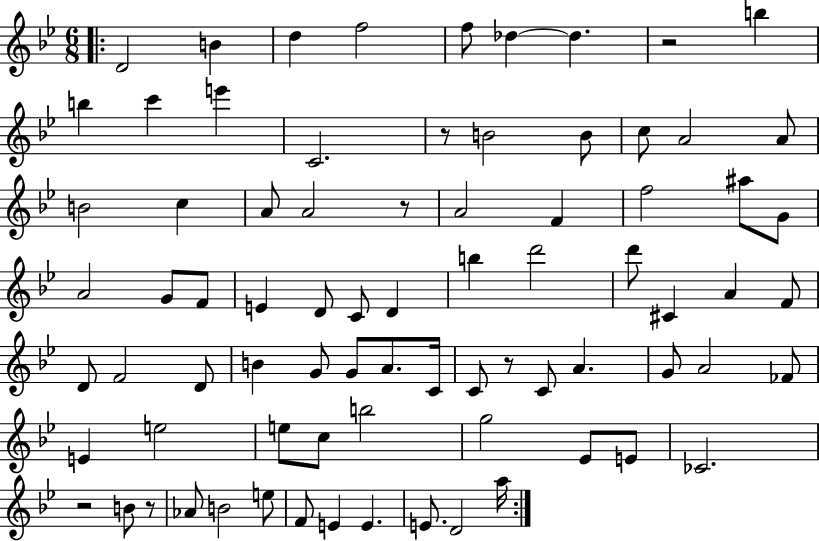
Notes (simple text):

D4/h B4/q D5/q F5/h F5/e Db5/q Db5/q. R/h B5/q B5/q C6/q E6/q C4/h. R/e B4/h B4/e C5/e A4/h A4/e B4/h C5/q A4/e A4/h R/e A4/h F4/q F5/h A#5/e G4/e A4/h G4/e F4/e E4/q D4/e C4/e D4/q B5/q D6/h D6/e C#4/q A4/q F4/e D4/e F4/h D4/e B4/q G4/e G4/e A4/e. C4/s C4/e R/e C4/e A4/q. G4/e A4/h Fb4/e E4/q E5/h E5/e C5/e B5/h G5/h Eb4/e E4/e Cb4/h. R/h B4/e R/e Ab4/e B4/h E5/e F4/e E4/q E4/q. E4/e. D4/h A5/s